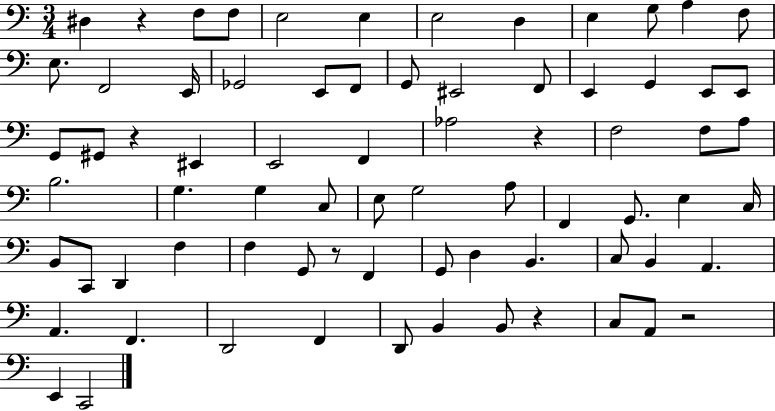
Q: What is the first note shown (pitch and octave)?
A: D#3